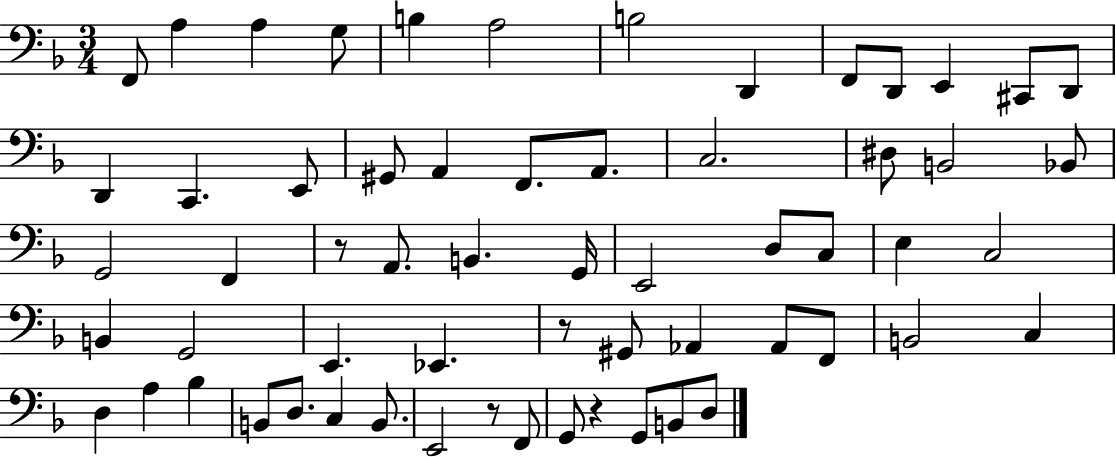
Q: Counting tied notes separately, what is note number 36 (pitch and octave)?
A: G2